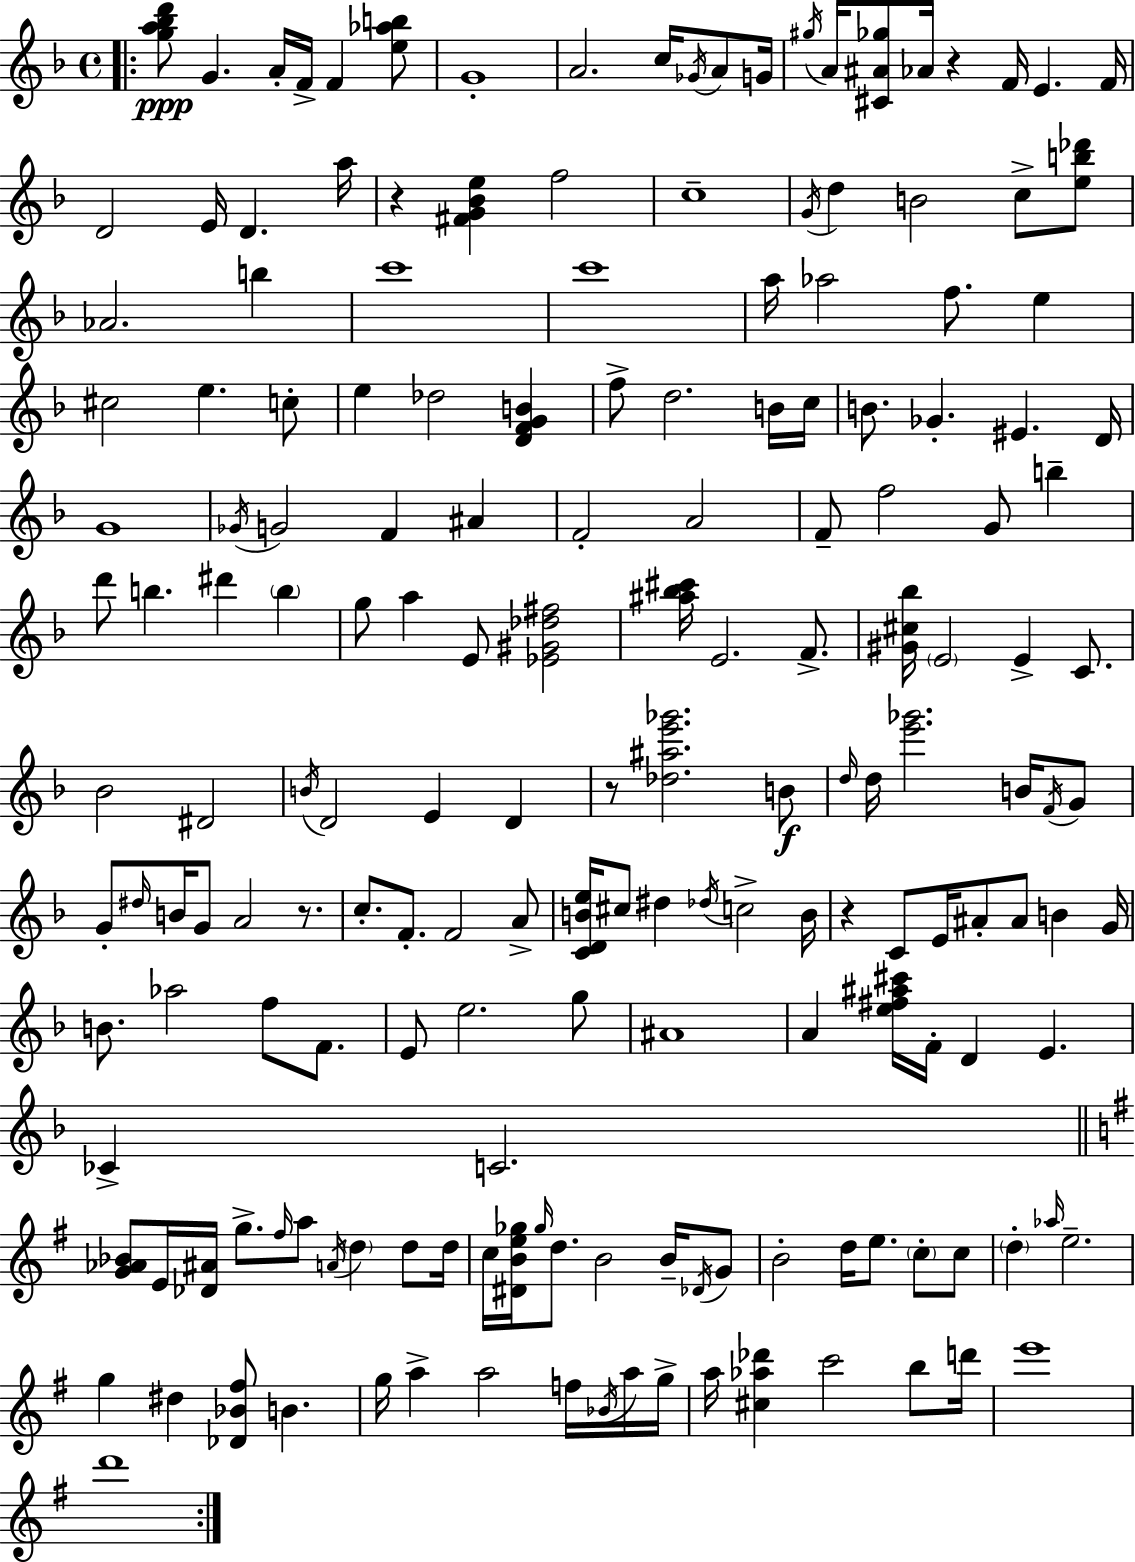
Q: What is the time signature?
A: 4/4